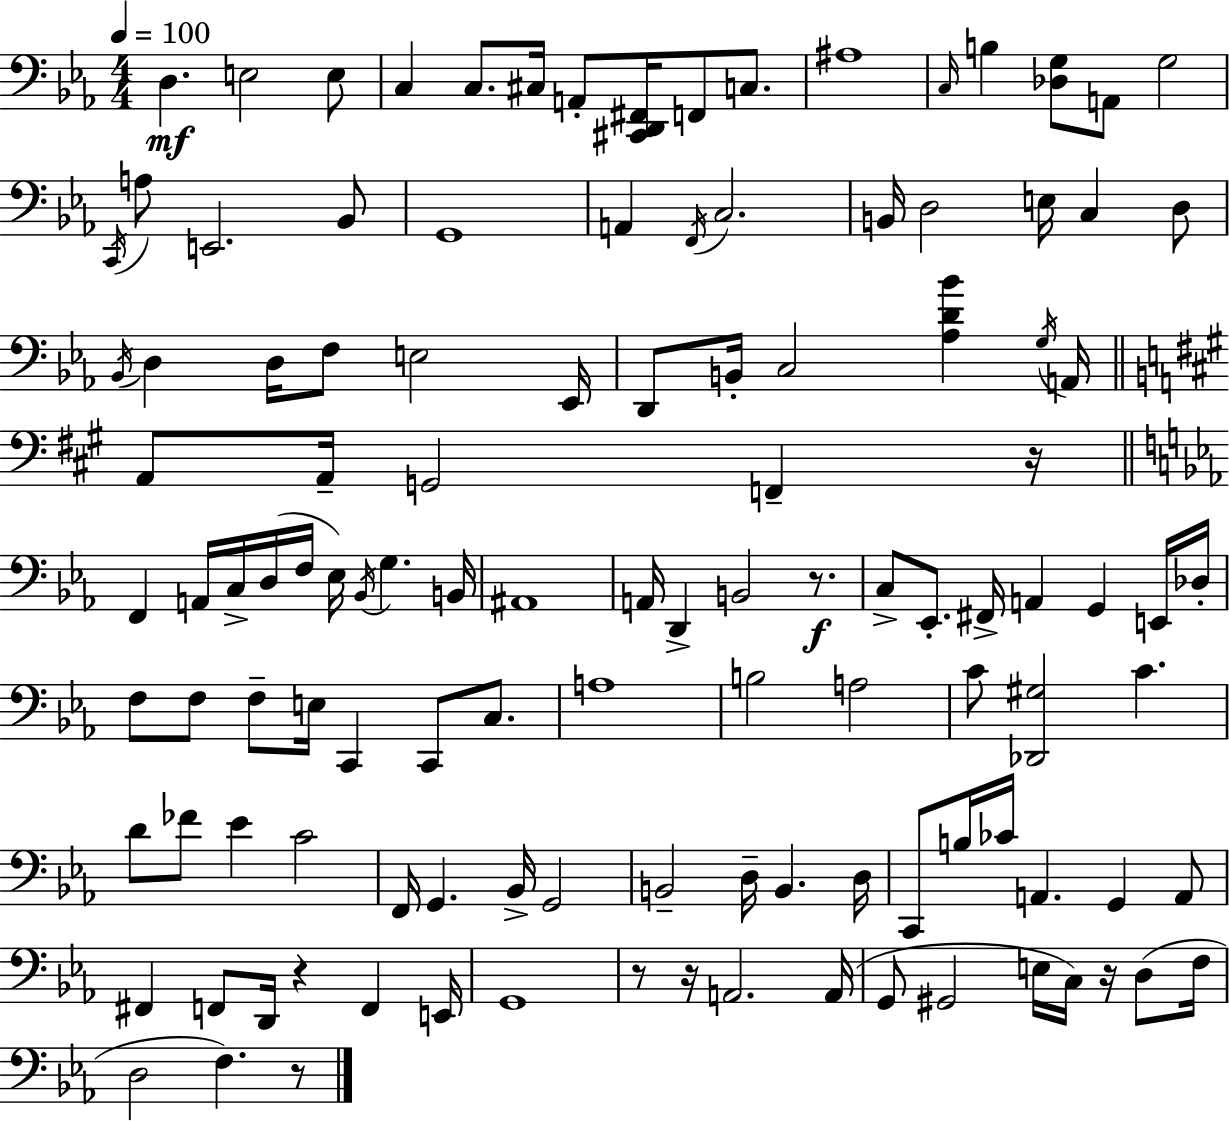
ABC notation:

X:1
T:
M:4/4
L:1/8
Q:1/4=100
K:Eb clef=bass
!mf!D,3 =E,4 =E, | C,2 C,3/2 ^C,/2 .=A,, [^C,,D,,^F,,]/2 =F,, =C,3/2 | ^A,8 | {C,/2} =B,2 [_D,G,] =A,, G,4 |
{/C,,/2} =A, =E,,6 B,, | G,,8 | =A,,2 {/F,,/2} C,6 | =B,,/2 D,4 =E,/2 C,2 D, |
{/B,,/2} D,2 D,/2 F, =E,4 _E,,/2 | D,, .=B,,/2 C,4 [A,D_B]2 {/G,/2} =A,,/2 ||
K:A clef=bass
A,, !tenuto!A,,/2 =G,,4 !tenuto!=F,,2 z/2 ||
K:Eb clef=bass
F,,2 =A,,/2 !accent!C,/2 (D,/2 F,/2 E,/2) {/B,,/2} G,3 =B,,/2 | ^A,,8 | =A,,/2 !accent!D,,2 =B,,4 !f!z3/2 | !accent!C, .E,,3/2 !accent!^F,,/2 =A,,2 G,,2 =E,,/2 ._D,/2 |
F, F, !tenuto!F, =E,/2 C,,2 C,, C,3/2 | =A,8 | =B,4 =A,4 | C [_D,,^G,]4 C3 |
D _F E2 C4 | F,,/2 G,,3 !accent!B,,/2 G,,4 | !tenuto!=B,,4 !tenuto!D,/2 =B,,3 D,/2 | C,, =B,/2 _C/2 =A,,3 G,,2 =A,, |
^F,,2 =F,, D,,/2 z2 =F,,2 =E,,/2 | G,,8 | z z/2 =A,,6 (=A,,/2 | G,, ^G,,4 =E,/2 C,/2) z/2 (D, F,/2 |
D,4 F,3) z |]